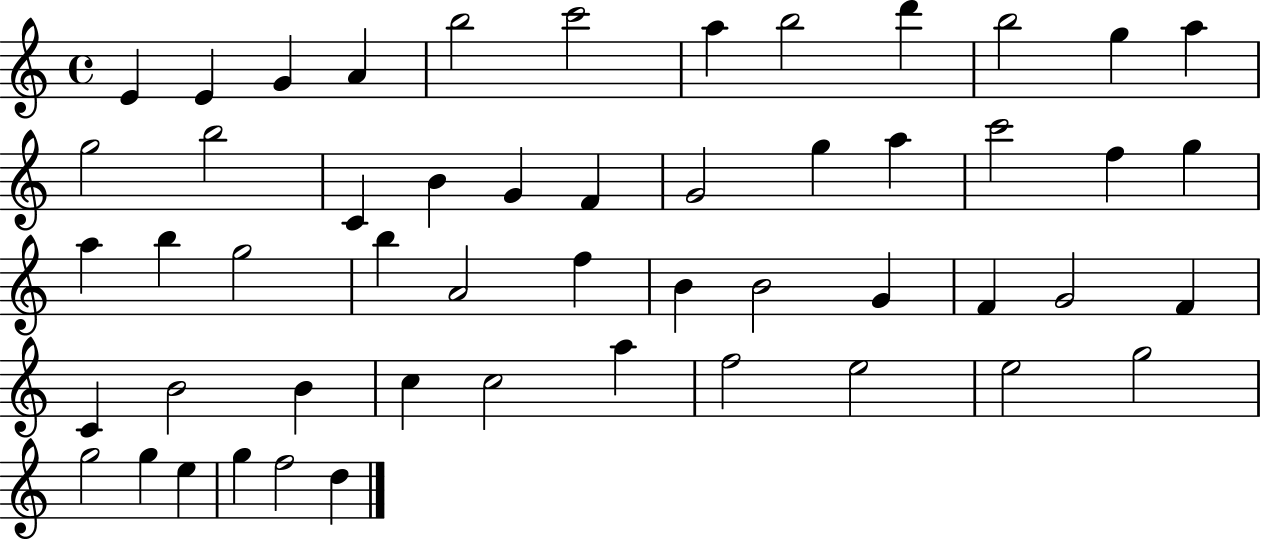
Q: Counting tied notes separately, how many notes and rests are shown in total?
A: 52